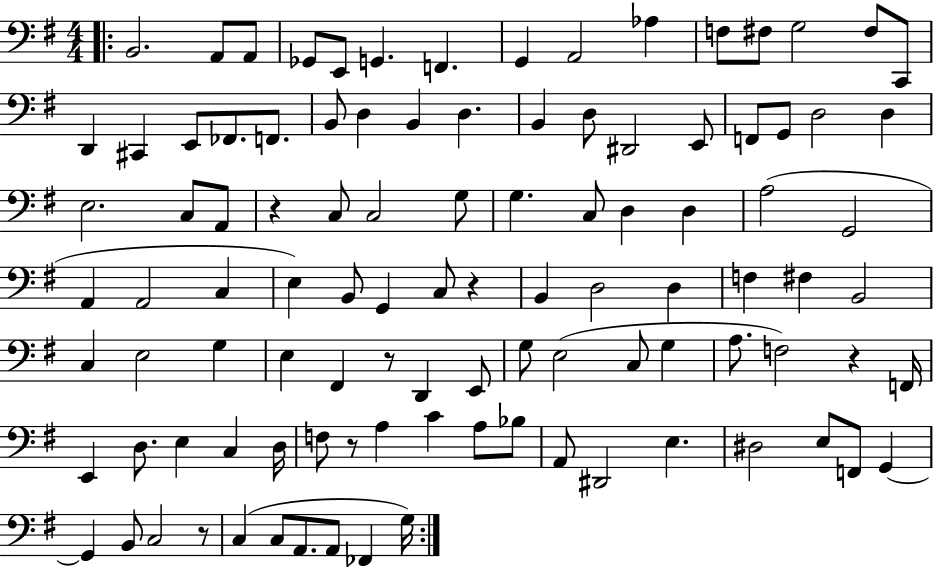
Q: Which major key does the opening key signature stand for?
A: G major